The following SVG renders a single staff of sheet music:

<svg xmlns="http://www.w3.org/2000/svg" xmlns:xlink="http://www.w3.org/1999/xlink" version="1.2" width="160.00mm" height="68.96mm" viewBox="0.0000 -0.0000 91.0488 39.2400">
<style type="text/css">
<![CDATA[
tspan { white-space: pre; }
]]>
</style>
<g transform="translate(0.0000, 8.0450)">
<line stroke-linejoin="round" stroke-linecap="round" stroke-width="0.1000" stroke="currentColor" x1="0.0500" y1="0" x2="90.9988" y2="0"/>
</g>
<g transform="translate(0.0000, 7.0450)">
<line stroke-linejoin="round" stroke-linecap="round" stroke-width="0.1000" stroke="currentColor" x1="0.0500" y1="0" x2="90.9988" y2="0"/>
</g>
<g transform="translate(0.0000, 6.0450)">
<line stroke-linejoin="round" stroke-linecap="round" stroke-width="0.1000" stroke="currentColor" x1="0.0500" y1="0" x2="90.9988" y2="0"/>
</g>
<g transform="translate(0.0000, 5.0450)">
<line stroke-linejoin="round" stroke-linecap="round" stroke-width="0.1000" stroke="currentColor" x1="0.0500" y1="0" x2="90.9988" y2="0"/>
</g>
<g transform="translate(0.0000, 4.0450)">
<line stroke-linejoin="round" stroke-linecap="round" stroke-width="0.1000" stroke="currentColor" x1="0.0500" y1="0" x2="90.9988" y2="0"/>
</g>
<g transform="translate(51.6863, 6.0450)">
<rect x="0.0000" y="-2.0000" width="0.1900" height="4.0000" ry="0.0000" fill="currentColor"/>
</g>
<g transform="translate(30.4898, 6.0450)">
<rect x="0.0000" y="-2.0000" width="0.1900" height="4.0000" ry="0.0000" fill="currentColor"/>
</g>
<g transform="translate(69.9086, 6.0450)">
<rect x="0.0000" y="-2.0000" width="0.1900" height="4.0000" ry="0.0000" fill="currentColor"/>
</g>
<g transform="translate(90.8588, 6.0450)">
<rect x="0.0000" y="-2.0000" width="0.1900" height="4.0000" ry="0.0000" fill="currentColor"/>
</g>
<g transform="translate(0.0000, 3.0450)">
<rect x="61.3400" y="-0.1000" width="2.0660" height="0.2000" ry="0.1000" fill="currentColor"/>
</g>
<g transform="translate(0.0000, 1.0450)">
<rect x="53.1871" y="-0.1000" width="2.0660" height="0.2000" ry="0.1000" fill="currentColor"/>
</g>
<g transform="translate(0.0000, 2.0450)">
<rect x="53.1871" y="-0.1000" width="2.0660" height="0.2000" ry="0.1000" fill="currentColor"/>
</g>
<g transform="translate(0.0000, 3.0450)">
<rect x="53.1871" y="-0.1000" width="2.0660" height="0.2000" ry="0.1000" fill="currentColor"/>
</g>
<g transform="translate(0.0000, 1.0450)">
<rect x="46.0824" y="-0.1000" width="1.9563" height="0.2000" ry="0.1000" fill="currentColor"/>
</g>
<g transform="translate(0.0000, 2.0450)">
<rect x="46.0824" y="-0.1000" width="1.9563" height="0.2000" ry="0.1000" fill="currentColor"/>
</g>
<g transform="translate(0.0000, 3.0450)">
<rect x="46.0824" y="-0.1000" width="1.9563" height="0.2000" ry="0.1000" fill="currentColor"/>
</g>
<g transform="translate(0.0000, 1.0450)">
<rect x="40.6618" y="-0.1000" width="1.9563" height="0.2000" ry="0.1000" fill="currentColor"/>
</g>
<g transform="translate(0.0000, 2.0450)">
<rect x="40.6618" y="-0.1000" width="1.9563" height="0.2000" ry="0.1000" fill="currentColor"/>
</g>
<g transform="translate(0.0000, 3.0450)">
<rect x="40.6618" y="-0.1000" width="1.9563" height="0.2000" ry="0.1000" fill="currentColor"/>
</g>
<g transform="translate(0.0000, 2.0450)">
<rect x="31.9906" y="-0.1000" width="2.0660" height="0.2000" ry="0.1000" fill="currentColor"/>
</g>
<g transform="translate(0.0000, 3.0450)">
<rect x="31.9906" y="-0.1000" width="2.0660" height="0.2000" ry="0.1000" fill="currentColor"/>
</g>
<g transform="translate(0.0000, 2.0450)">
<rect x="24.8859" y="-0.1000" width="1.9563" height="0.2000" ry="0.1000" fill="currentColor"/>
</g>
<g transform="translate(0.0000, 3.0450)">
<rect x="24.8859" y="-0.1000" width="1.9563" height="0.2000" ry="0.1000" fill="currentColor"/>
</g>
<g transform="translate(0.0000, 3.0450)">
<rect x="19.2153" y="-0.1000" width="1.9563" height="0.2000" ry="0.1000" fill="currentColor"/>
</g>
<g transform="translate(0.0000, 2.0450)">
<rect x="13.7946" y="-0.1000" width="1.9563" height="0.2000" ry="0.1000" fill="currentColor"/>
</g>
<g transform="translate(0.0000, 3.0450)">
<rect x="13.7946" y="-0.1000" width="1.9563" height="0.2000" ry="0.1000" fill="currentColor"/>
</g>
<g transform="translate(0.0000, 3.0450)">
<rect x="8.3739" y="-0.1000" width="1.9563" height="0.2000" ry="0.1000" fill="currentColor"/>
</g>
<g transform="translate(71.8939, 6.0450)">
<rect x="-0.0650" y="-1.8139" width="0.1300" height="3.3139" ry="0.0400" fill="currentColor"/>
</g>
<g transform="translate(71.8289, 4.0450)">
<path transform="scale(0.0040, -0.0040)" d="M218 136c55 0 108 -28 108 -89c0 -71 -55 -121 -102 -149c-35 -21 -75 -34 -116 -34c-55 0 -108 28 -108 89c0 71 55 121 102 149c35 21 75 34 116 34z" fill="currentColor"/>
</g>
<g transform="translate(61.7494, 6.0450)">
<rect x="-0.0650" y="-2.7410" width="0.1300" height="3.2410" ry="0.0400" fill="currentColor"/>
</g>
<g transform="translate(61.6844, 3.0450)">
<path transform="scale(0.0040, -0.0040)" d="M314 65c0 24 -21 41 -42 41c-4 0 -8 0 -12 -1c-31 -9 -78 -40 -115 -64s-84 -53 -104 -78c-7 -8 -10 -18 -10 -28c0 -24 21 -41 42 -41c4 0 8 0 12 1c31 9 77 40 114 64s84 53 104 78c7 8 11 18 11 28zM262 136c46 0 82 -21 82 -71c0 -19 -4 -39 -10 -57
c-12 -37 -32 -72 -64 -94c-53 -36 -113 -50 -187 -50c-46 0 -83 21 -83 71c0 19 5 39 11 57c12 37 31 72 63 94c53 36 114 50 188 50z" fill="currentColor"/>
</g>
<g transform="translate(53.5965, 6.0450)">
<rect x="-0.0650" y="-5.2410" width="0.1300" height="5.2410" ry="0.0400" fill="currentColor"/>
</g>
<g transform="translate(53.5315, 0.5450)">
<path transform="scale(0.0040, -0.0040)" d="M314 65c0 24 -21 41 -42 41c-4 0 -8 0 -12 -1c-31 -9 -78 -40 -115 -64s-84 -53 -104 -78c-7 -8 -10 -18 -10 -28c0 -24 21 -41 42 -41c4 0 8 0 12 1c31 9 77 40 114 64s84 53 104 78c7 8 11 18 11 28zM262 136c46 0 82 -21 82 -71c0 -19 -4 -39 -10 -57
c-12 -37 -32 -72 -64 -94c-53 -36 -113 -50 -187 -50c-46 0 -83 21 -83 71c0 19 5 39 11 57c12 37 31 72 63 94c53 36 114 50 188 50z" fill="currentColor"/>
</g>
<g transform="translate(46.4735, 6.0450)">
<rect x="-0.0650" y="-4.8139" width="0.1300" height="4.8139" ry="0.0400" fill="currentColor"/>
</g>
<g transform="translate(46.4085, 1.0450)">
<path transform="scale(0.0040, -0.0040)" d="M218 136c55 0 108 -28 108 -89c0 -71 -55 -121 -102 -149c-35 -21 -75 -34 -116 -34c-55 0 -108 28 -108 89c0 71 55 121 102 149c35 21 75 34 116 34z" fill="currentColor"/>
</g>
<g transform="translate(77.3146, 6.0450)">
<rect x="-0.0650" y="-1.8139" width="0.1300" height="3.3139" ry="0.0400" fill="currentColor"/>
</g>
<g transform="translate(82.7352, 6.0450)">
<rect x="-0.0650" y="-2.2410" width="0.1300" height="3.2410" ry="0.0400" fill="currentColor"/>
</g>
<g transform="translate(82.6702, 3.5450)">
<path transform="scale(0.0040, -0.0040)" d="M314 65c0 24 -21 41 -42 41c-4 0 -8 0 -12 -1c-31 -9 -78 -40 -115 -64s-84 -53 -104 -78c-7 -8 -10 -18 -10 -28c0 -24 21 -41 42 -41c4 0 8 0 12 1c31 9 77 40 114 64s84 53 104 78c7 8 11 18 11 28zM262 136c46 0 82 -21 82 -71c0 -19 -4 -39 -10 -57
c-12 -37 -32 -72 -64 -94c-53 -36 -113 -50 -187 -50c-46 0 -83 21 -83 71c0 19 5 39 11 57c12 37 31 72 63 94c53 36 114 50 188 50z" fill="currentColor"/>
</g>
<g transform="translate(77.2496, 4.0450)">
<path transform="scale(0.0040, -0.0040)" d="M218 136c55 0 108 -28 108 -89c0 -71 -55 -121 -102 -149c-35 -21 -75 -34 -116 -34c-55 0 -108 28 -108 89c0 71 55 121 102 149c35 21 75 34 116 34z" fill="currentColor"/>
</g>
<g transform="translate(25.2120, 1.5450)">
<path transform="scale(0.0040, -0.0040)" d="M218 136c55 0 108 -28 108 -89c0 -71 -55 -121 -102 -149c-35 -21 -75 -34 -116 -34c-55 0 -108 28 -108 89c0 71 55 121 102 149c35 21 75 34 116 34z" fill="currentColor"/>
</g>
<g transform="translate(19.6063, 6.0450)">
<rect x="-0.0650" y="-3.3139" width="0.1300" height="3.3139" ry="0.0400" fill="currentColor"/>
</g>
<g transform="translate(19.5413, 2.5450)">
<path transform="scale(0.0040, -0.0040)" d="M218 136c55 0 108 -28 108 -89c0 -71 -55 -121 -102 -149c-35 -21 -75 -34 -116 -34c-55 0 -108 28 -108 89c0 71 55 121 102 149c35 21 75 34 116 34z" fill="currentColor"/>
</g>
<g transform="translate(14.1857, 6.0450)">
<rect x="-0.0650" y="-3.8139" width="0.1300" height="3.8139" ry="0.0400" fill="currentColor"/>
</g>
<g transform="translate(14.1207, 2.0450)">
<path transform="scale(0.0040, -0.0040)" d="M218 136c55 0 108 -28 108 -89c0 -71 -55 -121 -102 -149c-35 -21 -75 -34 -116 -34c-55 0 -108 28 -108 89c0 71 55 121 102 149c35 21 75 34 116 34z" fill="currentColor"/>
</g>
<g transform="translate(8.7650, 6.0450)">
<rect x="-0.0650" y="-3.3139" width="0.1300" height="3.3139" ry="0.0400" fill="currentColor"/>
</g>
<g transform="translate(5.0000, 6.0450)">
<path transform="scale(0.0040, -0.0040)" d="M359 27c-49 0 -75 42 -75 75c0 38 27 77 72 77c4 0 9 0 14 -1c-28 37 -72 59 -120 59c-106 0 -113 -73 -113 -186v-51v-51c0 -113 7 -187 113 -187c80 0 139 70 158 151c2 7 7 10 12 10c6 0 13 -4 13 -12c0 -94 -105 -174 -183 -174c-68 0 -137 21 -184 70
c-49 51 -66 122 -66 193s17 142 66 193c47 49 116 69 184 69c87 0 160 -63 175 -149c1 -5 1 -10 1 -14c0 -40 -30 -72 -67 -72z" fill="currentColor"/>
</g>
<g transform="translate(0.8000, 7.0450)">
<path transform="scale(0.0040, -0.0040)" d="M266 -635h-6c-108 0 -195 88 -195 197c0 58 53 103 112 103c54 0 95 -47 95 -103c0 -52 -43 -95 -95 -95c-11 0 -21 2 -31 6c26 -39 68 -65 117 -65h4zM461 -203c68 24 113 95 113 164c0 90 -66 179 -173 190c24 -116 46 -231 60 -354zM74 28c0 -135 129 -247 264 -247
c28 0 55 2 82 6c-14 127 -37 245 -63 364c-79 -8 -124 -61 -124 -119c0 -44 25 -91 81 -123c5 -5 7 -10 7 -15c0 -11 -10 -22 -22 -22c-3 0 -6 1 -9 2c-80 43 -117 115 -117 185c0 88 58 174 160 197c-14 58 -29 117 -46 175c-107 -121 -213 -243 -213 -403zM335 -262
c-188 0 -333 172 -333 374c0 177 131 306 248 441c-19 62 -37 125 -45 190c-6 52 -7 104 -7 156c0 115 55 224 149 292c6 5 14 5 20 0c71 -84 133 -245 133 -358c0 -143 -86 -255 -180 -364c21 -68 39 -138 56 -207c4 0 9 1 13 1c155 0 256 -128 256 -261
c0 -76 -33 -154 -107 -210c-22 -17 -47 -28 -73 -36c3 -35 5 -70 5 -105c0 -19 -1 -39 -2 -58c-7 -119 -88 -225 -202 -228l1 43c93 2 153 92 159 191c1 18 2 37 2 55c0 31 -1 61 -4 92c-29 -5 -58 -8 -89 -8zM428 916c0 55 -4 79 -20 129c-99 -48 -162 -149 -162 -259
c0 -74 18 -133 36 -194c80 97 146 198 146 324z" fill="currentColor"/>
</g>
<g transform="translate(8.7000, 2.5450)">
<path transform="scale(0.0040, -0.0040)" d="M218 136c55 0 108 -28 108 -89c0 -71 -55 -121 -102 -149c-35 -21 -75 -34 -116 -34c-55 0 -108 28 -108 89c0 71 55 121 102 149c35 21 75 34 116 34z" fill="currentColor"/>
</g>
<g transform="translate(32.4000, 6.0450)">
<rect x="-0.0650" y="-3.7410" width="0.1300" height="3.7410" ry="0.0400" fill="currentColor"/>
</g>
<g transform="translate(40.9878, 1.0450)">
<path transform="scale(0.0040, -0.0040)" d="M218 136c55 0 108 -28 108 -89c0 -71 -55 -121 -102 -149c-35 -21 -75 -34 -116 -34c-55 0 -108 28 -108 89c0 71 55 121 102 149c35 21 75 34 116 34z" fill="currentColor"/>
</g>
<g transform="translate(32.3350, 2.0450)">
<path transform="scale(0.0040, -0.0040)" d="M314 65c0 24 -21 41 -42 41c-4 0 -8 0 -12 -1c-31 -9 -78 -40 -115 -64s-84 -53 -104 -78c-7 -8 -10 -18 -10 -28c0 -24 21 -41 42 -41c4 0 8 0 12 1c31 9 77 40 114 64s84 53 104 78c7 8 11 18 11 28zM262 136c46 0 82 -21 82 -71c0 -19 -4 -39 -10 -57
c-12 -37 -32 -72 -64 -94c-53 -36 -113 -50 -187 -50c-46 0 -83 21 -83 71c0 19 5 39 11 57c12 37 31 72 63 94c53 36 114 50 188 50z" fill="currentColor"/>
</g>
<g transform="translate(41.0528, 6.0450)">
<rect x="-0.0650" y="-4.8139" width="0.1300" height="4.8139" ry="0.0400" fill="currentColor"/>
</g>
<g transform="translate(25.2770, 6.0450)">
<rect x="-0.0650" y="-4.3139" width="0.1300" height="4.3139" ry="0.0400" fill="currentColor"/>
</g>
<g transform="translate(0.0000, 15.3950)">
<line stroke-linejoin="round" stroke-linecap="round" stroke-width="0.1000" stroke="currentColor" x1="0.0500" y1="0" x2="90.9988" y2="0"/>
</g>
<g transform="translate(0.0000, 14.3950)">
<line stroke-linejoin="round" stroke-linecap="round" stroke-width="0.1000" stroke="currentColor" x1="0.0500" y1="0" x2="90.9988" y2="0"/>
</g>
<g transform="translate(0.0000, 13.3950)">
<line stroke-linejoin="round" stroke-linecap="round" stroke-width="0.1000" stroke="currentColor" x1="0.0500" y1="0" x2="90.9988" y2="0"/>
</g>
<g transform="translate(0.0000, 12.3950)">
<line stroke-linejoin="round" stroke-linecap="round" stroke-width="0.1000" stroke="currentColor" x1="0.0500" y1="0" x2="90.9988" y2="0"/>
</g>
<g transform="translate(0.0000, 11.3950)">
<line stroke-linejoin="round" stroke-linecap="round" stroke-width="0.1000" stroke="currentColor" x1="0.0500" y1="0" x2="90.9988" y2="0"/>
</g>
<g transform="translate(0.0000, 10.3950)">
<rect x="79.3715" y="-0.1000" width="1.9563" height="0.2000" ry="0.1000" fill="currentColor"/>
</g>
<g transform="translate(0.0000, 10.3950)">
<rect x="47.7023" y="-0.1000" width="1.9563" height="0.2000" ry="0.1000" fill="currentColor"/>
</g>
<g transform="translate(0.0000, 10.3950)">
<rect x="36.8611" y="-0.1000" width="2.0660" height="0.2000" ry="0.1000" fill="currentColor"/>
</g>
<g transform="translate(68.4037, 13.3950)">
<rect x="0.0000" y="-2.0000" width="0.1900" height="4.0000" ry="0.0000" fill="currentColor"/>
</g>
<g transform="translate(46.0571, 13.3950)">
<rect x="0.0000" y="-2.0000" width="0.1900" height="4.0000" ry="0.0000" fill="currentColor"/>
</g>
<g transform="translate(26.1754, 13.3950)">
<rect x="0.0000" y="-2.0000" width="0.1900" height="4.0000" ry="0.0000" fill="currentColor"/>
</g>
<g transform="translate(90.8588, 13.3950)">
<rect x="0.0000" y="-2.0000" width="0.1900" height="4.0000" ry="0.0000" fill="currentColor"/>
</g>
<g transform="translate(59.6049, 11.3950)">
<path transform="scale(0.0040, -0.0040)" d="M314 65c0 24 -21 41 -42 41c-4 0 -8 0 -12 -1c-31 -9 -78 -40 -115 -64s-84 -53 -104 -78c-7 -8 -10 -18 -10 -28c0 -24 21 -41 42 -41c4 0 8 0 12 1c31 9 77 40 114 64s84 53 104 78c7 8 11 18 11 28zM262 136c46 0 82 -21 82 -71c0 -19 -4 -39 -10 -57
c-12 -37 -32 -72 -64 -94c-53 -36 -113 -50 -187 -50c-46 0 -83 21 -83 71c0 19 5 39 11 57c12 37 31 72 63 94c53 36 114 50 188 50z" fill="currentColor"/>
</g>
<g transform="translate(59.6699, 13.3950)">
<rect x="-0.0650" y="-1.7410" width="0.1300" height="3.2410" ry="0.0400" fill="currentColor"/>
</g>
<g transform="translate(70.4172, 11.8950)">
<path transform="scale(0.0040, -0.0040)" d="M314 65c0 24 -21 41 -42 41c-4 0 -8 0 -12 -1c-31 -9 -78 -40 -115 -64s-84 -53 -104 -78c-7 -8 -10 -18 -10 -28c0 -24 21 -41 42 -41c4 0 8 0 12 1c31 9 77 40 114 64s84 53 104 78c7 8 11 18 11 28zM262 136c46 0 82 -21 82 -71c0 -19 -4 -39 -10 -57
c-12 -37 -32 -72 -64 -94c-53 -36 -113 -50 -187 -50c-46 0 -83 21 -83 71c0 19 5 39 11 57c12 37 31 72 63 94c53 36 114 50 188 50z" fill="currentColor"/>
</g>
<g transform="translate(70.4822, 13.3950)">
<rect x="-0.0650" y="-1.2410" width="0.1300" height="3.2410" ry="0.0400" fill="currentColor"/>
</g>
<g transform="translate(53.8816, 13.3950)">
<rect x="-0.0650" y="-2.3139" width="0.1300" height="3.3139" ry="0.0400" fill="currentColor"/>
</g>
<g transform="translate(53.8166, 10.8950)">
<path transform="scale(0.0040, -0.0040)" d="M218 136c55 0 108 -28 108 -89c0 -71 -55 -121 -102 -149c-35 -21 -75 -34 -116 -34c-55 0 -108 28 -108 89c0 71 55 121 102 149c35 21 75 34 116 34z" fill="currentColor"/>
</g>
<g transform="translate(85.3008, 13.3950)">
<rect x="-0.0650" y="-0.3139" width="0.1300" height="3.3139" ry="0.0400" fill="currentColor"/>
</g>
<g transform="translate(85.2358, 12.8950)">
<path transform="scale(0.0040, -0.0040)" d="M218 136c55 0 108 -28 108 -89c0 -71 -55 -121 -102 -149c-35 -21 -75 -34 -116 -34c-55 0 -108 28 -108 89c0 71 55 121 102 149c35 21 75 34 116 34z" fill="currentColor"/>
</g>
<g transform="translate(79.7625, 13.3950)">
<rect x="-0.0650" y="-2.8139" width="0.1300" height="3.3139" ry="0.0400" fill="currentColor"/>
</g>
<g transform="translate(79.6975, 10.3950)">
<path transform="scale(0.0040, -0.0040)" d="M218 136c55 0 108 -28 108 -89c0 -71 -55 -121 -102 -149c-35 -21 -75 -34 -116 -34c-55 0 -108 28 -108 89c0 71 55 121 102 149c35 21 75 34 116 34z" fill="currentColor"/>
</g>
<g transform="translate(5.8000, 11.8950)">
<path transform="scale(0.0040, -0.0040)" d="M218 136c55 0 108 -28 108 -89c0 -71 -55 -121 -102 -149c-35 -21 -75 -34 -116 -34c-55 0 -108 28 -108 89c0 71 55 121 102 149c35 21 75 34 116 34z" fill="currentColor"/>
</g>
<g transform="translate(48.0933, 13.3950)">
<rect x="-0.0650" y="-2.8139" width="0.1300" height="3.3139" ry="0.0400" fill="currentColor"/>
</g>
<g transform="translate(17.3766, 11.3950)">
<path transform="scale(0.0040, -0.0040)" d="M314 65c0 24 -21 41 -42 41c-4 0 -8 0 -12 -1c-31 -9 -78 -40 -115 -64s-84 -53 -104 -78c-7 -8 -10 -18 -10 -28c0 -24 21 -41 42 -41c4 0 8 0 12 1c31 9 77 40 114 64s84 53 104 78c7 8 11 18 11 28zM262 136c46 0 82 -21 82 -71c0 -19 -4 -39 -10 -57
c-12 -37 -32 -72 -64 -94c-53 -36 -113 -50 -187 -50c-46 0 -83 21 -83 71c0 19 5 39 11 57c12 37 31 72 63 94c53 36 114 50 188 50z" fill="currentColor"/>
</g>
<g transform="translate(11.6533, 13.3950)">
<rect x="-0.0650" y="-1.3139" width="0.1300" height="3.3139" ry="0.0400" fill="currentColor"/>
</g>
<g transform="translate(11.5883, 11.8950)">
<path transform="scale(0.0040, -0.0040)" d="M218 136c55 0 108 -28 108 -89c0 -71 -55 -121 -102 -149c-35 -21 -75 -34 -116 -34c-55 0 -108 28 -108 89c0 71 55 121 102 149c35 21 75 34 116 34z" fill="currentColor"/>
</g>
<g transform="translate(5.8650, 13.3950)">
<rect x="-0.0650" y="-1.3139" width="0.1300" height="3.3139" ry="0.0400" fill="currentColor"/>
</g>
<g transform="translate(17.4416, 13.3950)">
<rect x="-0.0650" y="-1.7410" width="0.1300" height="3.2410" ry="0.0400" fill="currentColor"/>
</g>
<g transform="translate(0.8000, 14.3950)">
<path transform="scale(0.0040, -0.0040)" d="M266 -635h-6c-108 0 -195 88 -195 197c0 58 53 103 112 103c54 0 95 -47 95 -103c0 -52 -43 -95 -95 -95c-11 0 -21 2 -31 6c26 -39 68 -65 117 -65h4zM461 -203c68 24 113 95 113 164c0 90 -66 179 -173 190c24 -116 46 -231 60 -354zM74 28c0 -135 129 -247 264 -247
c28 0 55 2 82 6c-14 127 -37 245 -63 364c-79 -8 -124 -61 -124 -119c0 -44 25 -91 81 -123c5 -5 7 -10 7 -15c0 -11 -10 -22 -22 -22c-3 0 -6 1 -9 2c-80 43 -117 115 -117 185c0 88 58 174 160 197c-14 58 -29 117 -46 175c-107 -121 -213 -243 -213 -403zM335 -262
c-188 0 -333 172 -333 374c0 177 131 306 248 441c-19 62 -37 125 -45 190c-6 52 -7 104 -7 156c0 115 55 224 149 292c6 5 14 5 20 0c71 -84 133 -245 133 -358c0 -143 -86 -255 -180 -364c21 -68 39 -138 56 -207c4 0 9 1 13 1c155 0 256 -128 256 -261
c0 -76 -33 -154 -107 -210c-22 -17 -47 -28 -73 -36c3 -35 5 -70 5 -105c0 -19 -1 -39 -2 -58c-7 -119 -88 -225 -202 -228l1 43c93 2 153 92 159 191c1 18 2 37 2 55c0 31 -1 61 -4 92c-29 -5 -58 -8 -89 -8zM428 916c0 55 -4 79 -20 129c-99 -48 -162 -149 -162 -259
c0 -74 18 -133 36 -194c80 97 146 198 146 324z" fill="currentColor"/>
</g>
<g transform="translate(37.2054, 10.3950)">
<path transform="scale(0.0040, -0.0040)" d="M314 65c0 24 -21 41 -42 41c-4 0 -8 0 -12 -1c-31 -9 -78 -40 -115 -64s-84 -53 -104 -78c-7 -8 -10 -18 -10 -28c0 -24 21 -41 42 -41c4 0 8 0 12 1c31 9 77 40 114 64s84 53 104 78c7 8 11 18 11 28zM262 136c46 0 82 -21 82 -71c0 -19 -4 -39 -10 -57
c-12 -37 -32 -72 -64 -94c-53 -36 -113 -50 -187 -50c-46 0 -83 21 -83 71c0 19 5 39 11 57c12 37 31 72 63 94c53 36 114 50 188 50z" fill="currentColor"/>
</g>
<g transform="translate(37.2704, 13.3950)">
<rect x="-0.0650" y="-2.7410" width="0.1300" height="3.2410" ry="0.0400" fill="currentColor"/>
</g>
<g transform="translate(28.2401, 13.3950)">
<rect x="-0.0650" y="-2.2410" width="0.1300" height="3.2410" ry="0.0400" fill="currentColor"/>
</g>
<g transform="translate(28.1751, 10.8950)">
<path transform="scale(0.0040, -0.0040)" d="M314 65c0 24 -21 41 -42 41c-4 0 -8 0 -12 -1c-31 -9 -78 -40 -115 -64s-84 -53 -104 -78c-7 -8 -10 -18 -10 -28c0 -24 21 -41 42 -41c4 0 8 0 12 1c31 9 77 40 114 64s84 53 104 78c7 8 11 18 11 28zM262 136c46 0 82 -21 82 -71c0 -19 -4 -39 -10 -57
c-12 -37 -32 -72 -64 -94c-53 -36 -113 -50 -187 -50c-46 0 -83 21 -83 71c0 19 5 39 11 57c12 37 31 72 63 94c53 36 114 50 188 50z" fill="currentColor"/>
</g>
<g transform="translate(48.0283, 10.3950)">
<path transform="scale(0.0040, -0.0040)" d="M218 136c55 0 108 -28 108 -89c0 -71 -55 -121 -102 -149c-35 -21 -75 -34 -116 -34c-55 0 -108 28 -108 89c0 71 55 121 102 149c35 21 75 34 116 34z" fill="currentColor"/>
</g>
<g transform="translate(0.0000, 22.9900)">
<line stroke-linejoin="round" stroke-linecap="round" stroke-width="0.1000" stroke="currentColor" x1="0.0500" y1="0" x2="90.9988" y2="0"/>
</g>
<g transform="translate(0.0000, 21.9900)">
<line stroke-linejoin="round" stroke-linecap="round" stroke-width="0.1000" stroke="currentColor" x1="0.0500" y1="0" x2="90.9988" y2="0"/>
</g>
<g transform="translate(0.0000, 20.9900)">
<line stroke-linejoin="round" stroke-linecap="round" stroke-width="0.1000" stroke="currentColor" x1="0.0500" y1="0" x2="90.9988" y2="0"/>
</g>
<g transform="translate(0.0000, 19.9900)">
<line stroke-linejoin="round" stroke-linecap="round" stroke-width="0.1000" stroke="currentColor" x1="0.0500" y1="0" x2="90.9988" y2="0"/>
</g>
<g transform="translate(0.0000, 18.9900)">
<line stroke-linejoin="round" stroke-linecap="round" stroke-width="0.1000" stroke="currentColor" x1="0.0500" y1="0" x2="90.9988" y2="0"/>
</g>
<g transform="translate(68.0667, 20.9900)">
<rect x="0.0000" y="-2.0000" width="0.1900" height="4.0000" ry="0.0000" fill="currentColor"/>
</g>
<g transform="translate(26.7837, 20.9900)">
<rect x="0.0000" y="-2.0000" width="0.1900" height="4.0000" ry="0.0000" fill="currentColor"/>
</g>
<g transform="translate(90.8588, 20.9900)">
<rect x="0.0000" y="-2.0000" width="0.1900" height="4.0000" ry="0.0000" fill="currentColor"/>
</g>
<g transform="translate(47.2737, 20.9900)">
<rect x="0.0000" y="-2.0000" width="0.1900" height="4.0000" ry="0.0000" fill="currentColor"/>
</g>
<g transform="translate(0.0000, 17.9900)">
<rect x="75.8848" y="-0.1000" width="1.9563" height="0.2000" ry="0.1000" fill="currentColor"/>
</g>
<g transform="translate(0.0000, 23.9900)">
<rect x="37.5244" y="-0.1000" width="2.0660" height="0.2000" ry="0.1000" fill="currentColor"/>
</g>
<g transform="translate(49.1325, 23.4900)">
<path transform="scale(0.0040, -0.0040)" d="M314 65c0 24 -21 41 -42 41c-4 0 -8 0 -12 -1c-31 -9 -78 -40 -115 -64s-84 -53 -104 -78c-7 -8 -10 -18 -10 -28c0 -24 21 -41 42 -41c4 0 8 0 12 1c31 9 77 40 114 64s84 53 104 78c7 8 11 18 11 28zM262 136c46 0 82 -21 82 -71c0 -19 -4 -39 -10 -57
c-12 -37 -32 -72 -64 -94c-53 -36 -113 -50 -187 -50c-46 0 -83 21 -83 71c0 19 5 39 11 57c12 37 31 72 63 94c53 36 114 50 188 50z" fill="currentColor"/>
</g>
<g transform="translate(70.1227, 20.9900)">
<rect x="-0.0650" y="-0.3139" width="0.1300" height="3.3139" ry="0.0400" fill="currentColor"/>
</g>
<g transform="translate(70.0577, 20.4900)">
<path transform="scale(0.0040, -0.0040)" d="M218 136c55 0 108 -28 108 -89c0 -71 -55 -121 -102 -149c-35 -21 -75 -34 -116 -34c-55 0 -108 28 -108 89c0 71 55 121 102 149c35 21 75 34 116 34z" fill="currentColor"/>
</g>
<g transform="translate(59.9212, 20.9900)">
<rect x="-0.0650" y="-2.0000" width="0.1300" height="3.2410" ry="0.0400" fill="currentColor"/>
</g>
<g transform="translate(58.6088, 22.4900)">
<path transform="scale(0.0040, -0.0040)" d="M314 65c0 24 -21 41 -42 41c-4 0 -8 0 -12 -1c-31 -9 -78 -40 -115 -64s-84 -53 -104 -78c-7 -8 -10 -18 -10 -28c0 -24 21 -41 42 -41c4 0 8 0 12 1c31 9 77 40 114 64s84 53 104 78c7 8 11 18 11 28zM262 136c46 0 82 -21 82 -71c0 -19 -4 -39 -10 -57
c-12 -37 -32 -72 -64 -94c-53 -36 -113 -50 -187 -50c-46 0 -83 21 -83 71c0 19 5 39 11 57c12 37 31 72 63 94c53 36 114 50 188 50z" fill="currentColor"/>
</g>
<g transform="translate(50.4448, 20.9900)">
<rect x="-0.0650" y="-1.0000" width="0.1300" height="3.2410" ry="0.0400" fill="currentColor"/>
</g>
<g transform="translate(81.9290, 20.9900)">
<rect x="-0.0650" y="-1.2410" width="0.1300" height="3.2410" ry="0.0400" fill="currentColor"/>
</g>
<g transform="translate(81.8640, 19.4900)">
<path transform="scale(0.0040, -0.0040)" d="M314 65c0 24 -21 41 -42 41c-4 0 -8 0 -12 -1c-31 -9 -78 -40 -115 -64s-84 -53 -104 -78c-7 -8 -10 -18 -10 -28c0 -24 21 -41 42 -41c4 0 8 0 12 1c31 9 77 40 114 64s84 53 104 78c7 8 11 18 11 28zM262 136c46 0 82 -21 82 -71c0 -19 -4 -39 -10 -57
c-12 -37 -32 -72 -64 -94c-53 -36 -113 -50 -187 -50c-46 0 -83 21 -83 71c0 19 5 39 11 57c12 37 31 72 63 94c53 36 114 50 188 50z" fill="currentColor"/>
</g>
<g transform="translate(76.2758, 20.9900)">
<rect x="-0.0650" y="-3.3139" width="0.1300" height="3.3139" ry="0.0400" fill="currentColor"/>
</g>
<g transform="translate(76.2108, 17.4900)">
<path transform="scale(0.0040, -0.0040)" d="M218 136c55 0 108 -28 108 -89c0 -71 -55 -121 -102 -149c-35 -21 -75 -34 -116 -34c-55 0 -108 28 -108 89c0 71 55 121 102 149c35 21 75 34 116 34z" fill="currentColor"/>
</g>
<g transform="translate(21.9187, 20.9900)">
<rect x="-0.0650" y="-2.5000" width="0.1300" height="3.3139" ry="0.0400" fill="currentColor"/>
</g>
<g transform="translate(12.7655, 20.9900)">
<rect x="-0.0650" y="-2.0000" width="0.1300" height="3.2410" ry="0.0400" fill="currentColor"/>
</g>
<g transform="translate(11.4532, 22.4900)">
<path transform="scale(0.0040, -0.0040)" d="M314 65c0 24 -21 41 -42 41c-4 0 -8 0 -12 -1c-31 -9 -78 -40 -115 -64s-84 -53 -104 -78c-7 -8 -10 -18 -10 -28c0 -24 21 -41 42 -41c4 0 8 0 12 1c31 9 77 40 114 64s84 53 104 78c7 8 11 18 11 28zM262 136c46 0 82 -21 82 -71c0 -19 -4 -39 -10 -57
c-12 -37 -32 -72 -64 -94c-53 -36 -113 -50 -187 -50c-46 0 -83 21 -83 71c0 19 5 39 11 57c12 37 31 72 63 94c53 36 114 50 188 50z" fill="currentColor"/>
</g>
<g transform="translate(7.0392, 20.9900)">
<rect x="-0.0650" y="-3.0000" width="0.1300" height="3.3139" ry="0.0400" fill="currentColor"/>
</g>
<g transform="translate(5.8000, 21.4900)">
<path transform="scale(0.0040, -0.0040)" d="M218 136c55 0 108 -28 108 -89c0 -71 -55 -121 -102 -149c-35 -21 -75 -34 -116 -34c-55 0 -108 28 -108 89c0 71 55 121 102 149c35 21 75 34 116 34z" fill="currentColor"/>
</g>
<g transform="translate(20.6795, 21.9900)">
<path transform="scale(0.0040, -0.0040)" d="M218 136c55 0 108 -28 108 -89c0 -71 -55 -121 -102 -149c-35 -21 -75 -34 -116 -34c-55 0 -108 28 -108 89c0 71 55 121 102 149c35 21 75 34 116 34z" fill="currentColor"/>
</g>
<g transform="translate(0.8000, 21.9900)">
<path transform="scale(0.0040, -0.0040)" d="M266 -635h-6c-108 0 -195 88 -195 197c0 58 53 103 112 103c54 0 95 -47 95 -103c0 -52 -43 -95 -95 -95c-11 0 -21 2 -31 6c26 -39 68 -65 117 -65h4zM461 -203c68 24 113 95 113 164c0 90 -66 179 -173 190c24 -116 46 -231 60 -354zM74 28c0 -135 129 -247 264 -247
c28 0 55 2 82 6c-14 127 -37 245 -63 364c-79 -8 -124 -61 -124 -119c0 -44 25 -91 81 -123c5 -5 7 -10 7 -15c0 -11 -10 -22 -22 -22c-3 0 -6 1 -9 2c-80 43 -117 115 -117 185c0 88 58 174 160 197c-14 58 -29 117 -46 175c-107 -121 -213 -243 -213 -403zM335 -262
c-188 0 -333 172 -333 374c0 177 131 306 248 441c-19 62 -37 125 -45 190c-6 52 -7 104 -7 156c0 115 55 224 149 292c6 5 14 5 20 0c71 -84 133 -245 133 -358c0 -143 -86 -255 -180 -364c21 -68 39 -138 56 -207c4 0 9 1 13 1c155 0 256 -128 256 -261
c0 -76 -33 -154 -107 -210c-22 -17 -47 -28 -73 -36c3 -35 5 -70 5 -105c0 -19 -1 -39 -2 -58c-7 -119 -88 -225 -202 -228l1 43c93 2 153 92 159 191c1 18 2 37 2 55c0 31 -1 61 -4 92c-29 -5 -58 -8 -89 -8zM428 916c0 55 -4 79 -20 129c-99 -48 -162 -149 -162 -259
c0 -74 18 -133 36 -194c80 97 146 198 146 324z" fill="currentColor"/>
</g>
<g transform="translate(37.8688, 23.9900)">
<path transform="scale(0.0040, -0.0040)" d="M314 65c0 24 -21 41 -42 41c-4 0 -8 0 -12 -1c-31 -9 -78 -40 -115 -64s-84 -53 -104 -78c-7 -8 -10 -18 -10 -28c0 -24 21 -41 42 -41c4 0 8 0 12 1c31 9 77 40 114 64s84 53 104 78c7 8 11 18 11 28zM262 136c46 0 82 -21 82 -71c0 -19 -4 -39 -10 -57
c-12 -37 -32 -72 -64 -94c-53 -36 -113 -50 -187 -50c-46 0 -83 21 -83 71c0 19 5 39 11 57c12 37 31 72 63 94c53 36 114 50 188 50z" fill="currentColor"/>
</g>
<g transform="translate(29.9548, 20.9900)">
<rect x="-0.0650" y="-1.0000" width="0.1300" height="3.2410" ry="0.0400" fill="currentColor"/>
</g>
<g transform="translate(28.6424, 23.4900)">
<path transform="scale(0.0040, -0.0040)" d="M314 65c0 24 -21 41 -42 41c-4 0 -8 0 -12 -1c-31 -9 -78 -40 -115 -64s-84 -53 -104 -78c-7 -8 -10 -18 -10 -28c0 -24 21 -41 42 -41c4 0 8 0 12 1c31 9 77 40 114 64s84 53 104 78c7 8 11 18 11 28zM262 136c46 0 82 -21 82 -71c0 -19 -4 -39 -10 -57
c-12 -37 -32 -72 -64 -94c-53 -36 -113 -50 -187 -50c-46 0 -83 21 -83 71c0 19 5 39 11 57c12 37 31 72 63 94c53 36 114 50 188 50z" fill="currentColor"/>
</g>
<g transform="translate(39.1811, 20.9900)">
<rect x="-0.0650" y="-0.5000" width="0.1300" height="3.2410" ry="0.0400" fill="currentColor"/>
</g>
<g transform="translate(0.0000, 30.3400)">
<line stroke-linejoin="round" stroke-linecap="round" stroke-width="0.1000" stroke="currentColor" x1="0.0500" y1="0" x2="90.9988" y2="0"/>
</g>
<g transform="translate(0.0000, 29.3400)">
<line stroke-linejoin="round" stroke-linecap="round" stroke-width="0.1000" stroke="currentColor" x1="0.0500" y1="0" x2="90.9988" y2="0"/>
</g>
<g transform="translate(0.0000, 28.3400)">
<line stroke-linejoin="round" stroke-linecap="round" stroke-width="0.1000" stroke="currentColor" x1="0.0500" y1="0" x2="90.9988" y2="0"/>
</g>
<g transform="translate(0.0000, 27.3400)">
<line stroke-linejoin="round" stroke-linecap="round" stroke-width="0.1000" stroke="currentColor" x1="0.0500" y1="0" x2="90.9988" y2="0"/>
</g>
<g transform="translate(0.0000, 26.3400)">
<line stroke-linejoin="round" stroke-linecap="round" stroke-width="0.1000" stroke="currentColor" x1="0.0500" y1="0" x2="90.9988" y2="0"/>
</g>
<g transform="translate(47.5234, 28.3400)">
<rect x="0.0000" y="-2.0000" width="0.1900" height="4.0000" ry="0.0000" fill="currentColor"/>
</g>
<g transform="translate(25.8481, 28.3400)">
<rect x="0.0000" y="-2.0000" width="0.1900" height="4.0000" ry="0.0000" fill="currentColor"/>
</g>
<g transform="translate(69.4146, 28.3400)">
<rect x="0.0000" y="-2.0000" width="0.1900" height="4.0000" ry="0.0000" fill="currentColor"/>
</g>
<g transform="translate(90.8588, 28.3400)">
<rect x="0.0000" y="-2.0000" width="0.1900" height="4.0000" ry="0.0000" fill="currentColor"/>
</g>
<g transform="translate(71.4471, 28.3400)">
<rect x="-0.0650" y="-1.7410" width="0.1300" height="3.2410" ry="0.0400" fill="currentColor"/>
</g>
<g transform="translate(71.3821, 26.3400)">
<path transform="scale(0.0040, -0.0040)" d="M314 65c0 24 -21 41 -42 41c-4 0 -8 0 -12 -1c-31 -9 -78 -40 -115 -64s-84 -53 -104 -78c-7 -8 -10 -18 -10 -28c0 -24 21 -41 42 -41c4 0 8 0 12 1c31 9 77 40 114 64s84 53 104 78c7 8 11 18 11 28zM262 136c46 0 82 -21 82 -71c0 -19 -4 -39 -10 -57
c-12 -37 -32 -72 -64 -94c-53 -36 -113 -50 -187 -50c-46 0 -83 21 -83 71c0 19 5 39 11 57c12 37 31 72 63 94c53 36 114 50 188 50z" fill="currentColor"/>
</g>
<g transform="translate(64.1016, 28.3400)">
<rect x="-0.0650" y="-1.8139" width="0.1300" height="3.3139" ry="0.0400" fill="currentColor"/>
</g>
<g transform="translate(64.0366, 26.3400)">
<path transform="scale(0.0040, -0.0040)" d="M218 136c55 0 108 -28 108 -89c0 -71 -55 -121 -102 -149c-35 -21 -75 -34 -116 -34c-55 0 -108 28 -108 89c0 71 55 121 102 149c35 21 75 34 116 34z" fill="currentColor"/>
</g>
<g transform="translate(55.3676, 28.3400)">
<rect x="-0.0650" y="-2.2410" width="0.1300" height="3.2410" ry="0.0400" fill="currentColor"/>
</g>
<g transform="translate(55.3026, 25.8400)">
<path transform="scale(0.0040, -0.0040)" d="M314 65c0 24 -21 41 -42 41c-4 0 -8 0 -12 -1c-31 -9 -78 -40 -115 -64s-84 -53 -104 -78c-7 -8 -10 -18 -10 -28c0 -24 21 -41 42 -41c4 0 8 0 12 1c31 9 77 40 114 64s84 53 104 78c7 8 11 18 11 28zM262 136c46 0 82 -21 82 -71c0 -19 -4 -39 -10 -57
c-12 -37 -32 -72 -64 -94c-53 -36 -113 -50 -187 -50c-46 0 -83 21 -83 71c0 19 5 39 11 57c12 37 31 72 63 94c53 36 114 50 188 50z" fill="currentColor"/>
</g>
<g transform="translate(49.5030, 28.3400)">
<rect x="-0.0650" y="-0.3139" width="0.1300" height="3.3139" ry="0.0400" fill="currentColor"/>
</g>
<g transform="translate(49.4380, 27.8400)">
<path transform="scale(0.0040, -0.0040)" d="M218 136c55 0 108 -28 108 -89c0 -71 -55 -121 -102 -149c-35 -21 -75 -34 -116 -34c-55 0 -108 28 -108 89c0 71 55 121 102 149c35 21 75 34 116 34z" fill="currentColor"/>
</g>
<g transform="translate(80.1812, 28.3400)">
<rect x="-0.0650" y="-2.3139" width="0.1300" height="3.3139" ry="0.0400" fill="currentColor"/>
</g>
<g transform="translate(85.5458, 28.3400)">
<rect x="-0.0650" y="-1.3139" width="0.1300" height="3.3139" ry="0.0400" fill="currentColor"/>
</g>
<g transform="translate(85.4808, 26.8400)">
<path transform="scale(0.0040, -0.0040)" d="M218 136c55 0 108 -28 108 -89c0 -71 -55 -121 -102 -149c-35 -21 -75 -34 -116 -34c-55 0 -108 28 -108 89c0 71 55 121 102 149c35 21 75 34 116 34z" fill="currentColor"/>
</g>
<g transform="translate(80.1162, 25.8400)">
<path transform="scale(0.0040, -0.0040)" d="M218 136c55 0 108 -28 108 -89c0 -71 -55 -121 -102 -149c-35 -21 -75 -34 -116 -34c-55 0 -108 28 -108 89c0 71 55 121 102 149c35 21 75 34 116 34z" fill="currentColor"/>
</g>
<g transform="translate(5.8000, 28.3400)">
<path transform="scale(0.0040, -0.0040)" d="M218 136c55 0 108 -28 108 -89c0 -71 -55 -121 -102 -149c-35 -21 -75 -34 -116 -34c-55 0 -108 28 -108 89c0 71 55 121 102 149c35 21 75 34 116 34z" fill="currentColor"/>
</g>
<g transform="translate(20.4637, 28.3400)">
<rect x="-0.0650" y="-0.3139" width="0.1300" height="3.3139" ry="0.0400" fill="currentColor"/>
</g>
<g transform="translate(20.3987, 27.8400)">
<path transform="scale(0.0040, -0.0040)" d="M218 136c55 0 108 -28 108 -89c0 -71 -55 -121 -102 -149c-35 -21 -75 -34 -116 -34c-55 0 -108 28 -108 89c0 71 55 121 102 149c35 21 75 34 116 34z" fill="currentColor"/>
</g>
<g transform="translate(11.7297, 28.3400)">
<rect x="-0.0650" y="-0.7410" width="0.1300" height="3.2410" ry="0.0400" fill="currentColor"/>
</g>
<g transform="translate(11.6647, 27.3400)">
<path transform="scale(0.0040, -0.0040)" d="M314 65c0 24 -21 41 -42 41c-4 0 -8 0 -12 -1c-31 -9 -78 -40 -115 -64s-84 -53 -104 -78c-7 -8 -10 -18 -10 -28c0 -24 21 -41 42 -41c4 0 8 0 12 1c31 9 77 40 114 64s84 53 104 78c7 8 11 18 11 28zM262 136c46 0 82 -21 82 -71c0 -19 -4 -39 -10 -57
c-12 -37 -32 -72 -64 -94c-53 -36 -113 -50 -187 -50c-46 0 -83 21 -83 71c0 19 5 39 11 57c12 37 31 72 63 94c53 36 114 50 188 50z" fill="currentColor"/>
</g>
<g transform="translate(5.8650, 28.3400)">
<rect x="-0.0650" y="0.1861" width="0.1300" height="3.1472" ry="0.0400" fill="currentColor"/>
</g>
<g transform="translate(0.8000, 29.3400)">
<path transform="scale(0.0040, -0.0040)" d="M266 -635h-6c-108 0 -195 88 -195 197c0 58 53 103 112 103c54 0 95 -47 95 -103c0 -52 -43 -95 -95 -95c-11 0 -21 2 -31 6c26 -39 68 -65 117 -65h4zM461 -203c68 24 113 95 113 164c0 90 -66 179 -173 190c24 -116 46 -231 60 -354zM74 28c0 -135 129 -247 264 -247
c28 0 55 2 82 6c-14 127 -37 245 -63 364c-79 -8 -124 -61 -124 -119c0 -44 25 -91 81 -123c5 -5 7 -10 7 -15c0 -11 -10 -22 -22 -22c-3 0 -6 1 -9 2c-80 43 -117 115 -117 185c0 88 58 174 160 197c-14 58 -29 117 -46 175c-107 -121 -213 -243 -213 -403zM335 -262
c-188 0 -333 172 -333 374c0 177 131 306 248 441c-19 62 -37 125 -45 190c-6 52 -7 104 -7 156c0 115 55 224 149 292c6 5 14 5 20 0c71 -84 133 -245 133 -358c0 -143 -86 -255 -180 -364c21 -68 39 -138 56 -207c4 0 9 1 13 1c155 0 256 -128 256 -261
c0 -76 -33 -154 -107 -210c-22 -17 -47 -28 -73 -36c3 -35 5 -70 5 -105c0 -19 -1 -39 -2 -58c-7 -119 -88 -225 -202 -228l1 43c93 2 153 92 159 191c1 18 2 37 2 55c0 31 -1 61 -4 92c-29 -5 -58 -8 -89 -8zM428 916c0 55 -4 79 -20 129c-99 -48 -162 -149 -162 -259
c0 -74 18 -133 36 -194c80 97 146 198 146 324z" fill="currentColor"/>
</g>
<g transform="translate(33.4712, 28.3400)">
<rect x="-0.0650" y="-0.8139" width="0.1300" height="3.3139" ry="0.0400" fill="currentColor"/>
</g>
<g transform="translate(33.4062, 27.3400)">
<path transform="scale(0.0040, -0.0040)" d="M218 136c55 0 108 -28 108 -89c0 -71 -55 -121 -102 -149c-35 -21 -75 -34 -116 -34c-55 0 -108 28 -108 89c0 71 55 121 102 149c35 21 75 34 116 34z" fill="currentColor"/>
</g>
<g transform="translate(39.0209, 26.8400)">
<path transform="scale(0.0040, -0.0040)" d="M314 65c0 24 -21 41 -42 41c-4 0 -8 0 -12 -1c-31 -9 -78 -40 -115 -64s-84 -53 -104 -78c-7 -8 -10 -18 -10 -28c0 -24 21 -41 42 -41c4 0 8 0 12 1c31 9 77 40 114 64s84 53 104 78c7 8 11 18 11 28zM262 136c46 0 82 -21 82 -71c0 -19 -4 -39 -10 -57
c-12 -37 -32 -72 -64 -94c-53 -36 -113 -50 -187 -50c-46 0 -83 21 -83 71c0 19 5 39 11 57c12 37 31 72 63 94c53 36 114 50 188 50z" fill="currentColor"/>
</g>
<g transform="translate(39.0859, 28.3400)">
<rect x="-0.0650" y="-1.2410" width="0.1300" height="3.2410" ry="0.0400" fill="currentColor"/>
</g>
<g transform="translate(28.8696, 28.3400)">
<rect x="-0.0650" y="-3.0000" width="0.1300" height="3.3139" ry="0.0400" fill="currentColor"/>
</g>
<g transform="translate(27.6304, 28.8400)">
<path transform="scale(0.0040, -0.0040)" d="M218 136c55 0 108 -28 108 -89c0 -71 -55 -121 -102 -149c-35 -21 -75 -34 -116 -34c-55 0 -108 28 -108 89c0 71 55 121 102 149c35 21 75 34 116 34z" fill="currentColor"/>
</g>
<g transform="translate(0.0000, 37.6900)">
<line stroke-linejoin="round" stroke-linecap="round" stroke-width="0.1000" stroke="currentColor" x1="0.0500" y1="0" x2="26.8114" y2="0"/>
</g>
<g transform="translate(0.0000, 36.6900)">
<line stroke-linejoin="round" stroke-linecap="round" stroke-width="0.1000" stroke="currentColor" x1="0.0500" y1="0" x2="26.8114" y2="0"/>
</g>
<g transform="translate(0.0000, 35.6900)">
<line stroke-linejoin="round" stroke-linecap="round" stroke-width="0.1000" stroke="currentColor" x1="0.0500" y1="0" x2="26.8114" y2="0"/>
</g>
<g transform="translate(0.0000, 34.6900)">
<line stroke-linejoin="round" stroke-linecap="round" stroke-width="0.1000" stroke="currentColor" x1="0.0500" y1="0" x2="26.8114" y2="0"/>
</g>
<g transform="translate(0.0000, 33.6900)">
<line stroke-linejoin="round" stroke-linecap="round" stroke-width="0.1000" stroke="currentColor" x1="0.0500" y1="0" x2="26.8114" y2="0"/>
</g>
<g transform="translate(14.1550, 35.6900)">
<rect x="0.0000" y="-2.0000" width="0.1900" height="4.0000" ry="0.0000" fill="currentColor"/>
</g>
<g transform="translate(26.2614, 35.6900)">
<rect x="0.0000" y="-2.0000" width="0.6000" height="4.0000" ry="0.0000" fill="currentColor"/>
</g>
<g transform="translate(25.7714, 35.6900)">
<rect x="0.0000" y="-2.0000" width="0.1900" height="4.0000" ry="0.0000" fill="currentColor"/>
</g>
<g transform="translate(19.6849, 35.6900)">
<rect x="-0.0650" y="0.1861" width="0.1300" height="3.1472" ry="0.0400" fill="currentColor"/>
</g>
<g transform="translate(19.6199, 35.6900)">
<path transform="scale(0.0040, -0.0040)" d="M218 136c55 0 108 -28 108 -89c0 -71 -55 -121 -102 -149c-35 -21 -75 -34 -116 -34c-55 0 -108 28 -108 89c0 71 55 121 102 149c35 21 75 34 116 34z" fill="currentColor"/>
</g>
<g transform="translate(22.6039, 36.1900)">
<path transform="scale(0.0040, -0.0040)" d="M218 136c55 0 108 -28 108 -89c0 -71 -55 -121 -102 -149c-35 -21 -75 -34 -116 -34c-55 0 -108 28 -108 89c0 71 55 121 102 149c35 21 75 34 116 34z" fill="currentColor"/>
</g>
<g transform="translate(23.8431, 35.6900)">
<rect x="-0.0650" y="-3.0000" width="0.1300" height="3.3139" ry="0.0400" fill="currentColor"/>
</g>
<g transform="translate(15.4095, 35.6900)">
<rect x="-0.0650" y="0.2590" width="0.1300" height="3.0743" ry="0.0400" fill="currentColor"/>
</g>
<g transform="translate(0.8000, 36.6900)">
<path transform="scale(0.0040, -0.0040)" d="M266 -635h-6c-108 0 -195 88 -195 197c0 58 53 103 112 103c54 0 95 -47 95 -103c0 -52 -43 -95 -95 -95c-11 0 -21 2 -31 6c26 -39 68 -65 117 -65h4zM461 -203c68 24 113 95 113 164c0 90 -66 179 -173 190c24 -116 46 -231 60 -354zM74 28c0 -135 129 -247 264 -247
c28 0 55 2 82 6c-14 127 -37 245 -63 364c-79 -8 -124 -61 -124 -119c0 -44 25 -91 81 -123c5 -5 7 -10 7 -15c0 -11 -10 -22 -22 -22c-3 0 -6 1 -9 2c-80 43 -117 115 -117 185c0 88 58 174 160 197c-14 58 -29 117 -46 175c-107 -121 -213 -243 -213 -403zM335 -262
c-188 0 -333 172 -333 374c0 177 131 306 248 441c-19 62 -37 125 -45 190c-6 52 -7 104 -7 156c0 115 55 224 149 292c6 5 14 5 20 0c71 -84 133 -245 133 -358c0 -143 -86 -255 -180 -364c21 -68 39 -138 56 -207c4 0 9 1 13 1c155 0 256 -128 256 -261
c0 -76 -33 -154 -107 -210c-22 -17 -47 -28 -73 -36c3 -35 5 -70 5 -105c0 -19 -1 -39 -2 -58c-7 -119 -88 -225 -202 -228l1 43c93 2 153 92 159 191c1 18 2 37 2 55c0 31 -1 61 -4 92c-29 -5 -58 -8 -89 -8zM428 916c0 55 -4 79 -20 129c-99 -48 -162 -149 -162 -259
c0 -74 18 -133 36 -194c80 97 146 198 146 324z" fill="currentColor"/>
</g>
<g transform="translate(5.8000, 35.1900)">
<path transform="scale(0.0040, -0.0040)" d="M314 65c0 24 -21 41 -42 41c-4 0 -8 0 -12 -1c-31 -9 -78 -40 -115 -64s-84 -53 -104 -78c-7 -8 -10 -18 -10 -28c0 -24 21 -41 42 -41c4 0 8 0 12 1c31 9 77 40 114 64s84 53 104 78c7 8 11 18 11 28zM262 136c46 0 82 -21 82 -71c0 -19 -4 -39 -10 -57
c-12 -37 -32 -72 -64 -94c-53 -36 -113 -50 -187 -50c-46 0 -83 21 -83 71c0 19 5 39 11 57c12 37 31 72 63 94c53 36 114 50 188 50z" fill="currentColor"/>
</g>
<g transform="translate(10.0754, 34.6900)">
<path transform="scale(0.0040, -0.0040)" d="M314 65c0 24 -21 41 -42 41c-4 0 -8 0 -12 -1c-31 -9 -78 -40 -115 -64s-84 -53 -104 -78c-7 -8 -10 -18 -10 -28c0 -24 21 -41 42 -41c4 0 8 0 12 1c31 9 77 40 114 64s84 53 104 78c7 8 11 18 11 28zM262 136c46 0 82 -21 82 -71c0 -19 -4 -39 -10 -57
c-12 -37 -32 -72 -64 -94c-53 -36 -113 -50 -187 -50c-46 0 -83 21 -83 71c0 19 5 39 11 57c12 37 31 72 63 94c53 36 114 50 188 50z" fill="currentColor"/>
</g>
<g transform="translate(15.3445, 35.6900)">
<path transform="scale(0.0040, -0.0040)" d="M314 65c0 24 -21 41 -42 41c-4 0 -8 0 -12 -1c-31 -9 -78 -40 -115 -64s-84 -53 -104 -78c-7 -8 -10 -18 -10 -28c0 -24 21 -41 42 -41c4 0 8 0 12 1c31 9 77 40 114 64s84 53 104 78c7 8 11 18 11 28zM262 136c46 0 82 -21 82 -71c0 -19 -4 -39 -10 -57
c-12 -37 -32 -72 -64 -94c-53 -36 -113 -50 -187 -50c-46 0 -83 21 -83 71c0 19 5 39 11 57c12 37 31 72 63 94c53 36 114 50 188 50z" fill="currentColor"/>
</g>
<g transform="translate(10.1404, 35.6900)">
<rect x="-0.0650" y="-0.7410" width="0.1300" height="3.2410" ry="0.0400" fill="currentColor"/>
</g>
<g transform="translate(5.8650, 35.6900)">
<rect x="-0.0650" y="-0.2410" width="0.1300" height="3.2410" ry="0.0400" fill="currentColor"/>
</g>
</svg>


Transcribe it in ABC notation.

X:1
T:
M:C
L:1/8
K:C
b2 c'2 b2 d'2 | c'4 e'2 e'2 | f'4 a4 | f2 f2 g4 |
e2 e2 f4 | g4 a4 | a2 g2 f4 | e4 a2 c2 |
A2 F4 G2 | D4 C4 | D4 F4 | c2 b2 e4 |
B2 d4 c2 | A2 d2 e4 | c2 g4 f2 | f4 g2 e2 |
c4 d4 | B4 B2 A2 |]